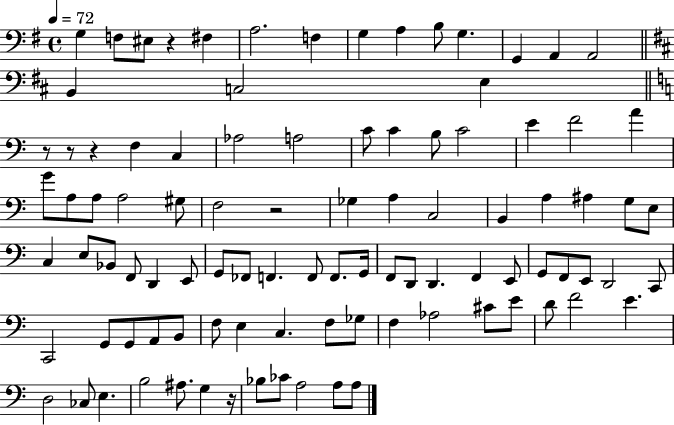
{
  \clef bass
  \time 4/4
  \defaultTimeSignature
  \key g \major
  \tempo 4 = 72
  g4 f8 eis8 r4 fis4 | a2. f4 | g4 a4 b8 g4. | g,4 a,4 a,2 | \break \bar "||" \break \key d \major b,4 c2 e4 | \bar "||" \break \key c \major r8 r8 r4 f4 c4 | aes2 a2 | c'8 c'4 b8 c'2 | e'4 f'2 a'4 | \break g'8 a8 a8 a2 gis8 | f2 r2 | ges4 a4 c2 | b,4 a4 ais4 g8 e8 | \break c4 e8 bes,8 f,8 d,4 e,8 | g,8 fes,8 f,4. f,8 f,8. g,16 | f,8 d,8 d,4. f,4 e,8 | g,8 f,8 e,8 d,2 c,8 | \break c,2 g,8 g,8 a,8 b,8 | f8 e4 c4. f8 ges8 | f4 aes2 cis'8 e'8 | d'8 f'2 e'4. | \break d2 ces8 e4. | b2 ais8. g4 r16 | bes8 ces'8 a2 a8 a8 | \bar "|."
}